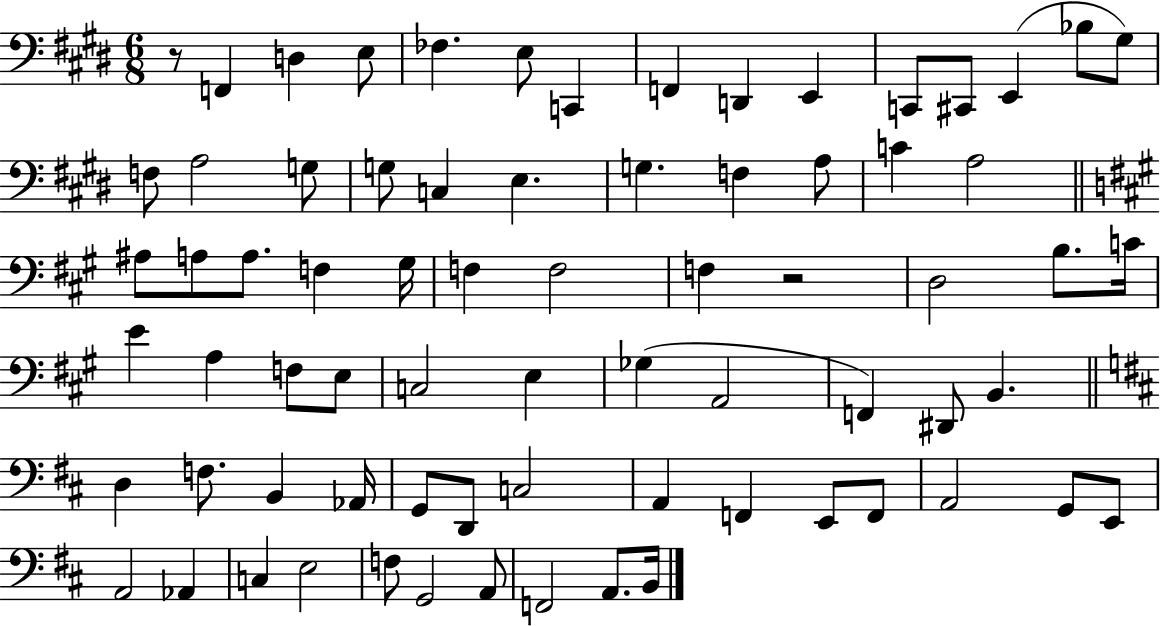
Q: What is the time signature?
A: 6/8